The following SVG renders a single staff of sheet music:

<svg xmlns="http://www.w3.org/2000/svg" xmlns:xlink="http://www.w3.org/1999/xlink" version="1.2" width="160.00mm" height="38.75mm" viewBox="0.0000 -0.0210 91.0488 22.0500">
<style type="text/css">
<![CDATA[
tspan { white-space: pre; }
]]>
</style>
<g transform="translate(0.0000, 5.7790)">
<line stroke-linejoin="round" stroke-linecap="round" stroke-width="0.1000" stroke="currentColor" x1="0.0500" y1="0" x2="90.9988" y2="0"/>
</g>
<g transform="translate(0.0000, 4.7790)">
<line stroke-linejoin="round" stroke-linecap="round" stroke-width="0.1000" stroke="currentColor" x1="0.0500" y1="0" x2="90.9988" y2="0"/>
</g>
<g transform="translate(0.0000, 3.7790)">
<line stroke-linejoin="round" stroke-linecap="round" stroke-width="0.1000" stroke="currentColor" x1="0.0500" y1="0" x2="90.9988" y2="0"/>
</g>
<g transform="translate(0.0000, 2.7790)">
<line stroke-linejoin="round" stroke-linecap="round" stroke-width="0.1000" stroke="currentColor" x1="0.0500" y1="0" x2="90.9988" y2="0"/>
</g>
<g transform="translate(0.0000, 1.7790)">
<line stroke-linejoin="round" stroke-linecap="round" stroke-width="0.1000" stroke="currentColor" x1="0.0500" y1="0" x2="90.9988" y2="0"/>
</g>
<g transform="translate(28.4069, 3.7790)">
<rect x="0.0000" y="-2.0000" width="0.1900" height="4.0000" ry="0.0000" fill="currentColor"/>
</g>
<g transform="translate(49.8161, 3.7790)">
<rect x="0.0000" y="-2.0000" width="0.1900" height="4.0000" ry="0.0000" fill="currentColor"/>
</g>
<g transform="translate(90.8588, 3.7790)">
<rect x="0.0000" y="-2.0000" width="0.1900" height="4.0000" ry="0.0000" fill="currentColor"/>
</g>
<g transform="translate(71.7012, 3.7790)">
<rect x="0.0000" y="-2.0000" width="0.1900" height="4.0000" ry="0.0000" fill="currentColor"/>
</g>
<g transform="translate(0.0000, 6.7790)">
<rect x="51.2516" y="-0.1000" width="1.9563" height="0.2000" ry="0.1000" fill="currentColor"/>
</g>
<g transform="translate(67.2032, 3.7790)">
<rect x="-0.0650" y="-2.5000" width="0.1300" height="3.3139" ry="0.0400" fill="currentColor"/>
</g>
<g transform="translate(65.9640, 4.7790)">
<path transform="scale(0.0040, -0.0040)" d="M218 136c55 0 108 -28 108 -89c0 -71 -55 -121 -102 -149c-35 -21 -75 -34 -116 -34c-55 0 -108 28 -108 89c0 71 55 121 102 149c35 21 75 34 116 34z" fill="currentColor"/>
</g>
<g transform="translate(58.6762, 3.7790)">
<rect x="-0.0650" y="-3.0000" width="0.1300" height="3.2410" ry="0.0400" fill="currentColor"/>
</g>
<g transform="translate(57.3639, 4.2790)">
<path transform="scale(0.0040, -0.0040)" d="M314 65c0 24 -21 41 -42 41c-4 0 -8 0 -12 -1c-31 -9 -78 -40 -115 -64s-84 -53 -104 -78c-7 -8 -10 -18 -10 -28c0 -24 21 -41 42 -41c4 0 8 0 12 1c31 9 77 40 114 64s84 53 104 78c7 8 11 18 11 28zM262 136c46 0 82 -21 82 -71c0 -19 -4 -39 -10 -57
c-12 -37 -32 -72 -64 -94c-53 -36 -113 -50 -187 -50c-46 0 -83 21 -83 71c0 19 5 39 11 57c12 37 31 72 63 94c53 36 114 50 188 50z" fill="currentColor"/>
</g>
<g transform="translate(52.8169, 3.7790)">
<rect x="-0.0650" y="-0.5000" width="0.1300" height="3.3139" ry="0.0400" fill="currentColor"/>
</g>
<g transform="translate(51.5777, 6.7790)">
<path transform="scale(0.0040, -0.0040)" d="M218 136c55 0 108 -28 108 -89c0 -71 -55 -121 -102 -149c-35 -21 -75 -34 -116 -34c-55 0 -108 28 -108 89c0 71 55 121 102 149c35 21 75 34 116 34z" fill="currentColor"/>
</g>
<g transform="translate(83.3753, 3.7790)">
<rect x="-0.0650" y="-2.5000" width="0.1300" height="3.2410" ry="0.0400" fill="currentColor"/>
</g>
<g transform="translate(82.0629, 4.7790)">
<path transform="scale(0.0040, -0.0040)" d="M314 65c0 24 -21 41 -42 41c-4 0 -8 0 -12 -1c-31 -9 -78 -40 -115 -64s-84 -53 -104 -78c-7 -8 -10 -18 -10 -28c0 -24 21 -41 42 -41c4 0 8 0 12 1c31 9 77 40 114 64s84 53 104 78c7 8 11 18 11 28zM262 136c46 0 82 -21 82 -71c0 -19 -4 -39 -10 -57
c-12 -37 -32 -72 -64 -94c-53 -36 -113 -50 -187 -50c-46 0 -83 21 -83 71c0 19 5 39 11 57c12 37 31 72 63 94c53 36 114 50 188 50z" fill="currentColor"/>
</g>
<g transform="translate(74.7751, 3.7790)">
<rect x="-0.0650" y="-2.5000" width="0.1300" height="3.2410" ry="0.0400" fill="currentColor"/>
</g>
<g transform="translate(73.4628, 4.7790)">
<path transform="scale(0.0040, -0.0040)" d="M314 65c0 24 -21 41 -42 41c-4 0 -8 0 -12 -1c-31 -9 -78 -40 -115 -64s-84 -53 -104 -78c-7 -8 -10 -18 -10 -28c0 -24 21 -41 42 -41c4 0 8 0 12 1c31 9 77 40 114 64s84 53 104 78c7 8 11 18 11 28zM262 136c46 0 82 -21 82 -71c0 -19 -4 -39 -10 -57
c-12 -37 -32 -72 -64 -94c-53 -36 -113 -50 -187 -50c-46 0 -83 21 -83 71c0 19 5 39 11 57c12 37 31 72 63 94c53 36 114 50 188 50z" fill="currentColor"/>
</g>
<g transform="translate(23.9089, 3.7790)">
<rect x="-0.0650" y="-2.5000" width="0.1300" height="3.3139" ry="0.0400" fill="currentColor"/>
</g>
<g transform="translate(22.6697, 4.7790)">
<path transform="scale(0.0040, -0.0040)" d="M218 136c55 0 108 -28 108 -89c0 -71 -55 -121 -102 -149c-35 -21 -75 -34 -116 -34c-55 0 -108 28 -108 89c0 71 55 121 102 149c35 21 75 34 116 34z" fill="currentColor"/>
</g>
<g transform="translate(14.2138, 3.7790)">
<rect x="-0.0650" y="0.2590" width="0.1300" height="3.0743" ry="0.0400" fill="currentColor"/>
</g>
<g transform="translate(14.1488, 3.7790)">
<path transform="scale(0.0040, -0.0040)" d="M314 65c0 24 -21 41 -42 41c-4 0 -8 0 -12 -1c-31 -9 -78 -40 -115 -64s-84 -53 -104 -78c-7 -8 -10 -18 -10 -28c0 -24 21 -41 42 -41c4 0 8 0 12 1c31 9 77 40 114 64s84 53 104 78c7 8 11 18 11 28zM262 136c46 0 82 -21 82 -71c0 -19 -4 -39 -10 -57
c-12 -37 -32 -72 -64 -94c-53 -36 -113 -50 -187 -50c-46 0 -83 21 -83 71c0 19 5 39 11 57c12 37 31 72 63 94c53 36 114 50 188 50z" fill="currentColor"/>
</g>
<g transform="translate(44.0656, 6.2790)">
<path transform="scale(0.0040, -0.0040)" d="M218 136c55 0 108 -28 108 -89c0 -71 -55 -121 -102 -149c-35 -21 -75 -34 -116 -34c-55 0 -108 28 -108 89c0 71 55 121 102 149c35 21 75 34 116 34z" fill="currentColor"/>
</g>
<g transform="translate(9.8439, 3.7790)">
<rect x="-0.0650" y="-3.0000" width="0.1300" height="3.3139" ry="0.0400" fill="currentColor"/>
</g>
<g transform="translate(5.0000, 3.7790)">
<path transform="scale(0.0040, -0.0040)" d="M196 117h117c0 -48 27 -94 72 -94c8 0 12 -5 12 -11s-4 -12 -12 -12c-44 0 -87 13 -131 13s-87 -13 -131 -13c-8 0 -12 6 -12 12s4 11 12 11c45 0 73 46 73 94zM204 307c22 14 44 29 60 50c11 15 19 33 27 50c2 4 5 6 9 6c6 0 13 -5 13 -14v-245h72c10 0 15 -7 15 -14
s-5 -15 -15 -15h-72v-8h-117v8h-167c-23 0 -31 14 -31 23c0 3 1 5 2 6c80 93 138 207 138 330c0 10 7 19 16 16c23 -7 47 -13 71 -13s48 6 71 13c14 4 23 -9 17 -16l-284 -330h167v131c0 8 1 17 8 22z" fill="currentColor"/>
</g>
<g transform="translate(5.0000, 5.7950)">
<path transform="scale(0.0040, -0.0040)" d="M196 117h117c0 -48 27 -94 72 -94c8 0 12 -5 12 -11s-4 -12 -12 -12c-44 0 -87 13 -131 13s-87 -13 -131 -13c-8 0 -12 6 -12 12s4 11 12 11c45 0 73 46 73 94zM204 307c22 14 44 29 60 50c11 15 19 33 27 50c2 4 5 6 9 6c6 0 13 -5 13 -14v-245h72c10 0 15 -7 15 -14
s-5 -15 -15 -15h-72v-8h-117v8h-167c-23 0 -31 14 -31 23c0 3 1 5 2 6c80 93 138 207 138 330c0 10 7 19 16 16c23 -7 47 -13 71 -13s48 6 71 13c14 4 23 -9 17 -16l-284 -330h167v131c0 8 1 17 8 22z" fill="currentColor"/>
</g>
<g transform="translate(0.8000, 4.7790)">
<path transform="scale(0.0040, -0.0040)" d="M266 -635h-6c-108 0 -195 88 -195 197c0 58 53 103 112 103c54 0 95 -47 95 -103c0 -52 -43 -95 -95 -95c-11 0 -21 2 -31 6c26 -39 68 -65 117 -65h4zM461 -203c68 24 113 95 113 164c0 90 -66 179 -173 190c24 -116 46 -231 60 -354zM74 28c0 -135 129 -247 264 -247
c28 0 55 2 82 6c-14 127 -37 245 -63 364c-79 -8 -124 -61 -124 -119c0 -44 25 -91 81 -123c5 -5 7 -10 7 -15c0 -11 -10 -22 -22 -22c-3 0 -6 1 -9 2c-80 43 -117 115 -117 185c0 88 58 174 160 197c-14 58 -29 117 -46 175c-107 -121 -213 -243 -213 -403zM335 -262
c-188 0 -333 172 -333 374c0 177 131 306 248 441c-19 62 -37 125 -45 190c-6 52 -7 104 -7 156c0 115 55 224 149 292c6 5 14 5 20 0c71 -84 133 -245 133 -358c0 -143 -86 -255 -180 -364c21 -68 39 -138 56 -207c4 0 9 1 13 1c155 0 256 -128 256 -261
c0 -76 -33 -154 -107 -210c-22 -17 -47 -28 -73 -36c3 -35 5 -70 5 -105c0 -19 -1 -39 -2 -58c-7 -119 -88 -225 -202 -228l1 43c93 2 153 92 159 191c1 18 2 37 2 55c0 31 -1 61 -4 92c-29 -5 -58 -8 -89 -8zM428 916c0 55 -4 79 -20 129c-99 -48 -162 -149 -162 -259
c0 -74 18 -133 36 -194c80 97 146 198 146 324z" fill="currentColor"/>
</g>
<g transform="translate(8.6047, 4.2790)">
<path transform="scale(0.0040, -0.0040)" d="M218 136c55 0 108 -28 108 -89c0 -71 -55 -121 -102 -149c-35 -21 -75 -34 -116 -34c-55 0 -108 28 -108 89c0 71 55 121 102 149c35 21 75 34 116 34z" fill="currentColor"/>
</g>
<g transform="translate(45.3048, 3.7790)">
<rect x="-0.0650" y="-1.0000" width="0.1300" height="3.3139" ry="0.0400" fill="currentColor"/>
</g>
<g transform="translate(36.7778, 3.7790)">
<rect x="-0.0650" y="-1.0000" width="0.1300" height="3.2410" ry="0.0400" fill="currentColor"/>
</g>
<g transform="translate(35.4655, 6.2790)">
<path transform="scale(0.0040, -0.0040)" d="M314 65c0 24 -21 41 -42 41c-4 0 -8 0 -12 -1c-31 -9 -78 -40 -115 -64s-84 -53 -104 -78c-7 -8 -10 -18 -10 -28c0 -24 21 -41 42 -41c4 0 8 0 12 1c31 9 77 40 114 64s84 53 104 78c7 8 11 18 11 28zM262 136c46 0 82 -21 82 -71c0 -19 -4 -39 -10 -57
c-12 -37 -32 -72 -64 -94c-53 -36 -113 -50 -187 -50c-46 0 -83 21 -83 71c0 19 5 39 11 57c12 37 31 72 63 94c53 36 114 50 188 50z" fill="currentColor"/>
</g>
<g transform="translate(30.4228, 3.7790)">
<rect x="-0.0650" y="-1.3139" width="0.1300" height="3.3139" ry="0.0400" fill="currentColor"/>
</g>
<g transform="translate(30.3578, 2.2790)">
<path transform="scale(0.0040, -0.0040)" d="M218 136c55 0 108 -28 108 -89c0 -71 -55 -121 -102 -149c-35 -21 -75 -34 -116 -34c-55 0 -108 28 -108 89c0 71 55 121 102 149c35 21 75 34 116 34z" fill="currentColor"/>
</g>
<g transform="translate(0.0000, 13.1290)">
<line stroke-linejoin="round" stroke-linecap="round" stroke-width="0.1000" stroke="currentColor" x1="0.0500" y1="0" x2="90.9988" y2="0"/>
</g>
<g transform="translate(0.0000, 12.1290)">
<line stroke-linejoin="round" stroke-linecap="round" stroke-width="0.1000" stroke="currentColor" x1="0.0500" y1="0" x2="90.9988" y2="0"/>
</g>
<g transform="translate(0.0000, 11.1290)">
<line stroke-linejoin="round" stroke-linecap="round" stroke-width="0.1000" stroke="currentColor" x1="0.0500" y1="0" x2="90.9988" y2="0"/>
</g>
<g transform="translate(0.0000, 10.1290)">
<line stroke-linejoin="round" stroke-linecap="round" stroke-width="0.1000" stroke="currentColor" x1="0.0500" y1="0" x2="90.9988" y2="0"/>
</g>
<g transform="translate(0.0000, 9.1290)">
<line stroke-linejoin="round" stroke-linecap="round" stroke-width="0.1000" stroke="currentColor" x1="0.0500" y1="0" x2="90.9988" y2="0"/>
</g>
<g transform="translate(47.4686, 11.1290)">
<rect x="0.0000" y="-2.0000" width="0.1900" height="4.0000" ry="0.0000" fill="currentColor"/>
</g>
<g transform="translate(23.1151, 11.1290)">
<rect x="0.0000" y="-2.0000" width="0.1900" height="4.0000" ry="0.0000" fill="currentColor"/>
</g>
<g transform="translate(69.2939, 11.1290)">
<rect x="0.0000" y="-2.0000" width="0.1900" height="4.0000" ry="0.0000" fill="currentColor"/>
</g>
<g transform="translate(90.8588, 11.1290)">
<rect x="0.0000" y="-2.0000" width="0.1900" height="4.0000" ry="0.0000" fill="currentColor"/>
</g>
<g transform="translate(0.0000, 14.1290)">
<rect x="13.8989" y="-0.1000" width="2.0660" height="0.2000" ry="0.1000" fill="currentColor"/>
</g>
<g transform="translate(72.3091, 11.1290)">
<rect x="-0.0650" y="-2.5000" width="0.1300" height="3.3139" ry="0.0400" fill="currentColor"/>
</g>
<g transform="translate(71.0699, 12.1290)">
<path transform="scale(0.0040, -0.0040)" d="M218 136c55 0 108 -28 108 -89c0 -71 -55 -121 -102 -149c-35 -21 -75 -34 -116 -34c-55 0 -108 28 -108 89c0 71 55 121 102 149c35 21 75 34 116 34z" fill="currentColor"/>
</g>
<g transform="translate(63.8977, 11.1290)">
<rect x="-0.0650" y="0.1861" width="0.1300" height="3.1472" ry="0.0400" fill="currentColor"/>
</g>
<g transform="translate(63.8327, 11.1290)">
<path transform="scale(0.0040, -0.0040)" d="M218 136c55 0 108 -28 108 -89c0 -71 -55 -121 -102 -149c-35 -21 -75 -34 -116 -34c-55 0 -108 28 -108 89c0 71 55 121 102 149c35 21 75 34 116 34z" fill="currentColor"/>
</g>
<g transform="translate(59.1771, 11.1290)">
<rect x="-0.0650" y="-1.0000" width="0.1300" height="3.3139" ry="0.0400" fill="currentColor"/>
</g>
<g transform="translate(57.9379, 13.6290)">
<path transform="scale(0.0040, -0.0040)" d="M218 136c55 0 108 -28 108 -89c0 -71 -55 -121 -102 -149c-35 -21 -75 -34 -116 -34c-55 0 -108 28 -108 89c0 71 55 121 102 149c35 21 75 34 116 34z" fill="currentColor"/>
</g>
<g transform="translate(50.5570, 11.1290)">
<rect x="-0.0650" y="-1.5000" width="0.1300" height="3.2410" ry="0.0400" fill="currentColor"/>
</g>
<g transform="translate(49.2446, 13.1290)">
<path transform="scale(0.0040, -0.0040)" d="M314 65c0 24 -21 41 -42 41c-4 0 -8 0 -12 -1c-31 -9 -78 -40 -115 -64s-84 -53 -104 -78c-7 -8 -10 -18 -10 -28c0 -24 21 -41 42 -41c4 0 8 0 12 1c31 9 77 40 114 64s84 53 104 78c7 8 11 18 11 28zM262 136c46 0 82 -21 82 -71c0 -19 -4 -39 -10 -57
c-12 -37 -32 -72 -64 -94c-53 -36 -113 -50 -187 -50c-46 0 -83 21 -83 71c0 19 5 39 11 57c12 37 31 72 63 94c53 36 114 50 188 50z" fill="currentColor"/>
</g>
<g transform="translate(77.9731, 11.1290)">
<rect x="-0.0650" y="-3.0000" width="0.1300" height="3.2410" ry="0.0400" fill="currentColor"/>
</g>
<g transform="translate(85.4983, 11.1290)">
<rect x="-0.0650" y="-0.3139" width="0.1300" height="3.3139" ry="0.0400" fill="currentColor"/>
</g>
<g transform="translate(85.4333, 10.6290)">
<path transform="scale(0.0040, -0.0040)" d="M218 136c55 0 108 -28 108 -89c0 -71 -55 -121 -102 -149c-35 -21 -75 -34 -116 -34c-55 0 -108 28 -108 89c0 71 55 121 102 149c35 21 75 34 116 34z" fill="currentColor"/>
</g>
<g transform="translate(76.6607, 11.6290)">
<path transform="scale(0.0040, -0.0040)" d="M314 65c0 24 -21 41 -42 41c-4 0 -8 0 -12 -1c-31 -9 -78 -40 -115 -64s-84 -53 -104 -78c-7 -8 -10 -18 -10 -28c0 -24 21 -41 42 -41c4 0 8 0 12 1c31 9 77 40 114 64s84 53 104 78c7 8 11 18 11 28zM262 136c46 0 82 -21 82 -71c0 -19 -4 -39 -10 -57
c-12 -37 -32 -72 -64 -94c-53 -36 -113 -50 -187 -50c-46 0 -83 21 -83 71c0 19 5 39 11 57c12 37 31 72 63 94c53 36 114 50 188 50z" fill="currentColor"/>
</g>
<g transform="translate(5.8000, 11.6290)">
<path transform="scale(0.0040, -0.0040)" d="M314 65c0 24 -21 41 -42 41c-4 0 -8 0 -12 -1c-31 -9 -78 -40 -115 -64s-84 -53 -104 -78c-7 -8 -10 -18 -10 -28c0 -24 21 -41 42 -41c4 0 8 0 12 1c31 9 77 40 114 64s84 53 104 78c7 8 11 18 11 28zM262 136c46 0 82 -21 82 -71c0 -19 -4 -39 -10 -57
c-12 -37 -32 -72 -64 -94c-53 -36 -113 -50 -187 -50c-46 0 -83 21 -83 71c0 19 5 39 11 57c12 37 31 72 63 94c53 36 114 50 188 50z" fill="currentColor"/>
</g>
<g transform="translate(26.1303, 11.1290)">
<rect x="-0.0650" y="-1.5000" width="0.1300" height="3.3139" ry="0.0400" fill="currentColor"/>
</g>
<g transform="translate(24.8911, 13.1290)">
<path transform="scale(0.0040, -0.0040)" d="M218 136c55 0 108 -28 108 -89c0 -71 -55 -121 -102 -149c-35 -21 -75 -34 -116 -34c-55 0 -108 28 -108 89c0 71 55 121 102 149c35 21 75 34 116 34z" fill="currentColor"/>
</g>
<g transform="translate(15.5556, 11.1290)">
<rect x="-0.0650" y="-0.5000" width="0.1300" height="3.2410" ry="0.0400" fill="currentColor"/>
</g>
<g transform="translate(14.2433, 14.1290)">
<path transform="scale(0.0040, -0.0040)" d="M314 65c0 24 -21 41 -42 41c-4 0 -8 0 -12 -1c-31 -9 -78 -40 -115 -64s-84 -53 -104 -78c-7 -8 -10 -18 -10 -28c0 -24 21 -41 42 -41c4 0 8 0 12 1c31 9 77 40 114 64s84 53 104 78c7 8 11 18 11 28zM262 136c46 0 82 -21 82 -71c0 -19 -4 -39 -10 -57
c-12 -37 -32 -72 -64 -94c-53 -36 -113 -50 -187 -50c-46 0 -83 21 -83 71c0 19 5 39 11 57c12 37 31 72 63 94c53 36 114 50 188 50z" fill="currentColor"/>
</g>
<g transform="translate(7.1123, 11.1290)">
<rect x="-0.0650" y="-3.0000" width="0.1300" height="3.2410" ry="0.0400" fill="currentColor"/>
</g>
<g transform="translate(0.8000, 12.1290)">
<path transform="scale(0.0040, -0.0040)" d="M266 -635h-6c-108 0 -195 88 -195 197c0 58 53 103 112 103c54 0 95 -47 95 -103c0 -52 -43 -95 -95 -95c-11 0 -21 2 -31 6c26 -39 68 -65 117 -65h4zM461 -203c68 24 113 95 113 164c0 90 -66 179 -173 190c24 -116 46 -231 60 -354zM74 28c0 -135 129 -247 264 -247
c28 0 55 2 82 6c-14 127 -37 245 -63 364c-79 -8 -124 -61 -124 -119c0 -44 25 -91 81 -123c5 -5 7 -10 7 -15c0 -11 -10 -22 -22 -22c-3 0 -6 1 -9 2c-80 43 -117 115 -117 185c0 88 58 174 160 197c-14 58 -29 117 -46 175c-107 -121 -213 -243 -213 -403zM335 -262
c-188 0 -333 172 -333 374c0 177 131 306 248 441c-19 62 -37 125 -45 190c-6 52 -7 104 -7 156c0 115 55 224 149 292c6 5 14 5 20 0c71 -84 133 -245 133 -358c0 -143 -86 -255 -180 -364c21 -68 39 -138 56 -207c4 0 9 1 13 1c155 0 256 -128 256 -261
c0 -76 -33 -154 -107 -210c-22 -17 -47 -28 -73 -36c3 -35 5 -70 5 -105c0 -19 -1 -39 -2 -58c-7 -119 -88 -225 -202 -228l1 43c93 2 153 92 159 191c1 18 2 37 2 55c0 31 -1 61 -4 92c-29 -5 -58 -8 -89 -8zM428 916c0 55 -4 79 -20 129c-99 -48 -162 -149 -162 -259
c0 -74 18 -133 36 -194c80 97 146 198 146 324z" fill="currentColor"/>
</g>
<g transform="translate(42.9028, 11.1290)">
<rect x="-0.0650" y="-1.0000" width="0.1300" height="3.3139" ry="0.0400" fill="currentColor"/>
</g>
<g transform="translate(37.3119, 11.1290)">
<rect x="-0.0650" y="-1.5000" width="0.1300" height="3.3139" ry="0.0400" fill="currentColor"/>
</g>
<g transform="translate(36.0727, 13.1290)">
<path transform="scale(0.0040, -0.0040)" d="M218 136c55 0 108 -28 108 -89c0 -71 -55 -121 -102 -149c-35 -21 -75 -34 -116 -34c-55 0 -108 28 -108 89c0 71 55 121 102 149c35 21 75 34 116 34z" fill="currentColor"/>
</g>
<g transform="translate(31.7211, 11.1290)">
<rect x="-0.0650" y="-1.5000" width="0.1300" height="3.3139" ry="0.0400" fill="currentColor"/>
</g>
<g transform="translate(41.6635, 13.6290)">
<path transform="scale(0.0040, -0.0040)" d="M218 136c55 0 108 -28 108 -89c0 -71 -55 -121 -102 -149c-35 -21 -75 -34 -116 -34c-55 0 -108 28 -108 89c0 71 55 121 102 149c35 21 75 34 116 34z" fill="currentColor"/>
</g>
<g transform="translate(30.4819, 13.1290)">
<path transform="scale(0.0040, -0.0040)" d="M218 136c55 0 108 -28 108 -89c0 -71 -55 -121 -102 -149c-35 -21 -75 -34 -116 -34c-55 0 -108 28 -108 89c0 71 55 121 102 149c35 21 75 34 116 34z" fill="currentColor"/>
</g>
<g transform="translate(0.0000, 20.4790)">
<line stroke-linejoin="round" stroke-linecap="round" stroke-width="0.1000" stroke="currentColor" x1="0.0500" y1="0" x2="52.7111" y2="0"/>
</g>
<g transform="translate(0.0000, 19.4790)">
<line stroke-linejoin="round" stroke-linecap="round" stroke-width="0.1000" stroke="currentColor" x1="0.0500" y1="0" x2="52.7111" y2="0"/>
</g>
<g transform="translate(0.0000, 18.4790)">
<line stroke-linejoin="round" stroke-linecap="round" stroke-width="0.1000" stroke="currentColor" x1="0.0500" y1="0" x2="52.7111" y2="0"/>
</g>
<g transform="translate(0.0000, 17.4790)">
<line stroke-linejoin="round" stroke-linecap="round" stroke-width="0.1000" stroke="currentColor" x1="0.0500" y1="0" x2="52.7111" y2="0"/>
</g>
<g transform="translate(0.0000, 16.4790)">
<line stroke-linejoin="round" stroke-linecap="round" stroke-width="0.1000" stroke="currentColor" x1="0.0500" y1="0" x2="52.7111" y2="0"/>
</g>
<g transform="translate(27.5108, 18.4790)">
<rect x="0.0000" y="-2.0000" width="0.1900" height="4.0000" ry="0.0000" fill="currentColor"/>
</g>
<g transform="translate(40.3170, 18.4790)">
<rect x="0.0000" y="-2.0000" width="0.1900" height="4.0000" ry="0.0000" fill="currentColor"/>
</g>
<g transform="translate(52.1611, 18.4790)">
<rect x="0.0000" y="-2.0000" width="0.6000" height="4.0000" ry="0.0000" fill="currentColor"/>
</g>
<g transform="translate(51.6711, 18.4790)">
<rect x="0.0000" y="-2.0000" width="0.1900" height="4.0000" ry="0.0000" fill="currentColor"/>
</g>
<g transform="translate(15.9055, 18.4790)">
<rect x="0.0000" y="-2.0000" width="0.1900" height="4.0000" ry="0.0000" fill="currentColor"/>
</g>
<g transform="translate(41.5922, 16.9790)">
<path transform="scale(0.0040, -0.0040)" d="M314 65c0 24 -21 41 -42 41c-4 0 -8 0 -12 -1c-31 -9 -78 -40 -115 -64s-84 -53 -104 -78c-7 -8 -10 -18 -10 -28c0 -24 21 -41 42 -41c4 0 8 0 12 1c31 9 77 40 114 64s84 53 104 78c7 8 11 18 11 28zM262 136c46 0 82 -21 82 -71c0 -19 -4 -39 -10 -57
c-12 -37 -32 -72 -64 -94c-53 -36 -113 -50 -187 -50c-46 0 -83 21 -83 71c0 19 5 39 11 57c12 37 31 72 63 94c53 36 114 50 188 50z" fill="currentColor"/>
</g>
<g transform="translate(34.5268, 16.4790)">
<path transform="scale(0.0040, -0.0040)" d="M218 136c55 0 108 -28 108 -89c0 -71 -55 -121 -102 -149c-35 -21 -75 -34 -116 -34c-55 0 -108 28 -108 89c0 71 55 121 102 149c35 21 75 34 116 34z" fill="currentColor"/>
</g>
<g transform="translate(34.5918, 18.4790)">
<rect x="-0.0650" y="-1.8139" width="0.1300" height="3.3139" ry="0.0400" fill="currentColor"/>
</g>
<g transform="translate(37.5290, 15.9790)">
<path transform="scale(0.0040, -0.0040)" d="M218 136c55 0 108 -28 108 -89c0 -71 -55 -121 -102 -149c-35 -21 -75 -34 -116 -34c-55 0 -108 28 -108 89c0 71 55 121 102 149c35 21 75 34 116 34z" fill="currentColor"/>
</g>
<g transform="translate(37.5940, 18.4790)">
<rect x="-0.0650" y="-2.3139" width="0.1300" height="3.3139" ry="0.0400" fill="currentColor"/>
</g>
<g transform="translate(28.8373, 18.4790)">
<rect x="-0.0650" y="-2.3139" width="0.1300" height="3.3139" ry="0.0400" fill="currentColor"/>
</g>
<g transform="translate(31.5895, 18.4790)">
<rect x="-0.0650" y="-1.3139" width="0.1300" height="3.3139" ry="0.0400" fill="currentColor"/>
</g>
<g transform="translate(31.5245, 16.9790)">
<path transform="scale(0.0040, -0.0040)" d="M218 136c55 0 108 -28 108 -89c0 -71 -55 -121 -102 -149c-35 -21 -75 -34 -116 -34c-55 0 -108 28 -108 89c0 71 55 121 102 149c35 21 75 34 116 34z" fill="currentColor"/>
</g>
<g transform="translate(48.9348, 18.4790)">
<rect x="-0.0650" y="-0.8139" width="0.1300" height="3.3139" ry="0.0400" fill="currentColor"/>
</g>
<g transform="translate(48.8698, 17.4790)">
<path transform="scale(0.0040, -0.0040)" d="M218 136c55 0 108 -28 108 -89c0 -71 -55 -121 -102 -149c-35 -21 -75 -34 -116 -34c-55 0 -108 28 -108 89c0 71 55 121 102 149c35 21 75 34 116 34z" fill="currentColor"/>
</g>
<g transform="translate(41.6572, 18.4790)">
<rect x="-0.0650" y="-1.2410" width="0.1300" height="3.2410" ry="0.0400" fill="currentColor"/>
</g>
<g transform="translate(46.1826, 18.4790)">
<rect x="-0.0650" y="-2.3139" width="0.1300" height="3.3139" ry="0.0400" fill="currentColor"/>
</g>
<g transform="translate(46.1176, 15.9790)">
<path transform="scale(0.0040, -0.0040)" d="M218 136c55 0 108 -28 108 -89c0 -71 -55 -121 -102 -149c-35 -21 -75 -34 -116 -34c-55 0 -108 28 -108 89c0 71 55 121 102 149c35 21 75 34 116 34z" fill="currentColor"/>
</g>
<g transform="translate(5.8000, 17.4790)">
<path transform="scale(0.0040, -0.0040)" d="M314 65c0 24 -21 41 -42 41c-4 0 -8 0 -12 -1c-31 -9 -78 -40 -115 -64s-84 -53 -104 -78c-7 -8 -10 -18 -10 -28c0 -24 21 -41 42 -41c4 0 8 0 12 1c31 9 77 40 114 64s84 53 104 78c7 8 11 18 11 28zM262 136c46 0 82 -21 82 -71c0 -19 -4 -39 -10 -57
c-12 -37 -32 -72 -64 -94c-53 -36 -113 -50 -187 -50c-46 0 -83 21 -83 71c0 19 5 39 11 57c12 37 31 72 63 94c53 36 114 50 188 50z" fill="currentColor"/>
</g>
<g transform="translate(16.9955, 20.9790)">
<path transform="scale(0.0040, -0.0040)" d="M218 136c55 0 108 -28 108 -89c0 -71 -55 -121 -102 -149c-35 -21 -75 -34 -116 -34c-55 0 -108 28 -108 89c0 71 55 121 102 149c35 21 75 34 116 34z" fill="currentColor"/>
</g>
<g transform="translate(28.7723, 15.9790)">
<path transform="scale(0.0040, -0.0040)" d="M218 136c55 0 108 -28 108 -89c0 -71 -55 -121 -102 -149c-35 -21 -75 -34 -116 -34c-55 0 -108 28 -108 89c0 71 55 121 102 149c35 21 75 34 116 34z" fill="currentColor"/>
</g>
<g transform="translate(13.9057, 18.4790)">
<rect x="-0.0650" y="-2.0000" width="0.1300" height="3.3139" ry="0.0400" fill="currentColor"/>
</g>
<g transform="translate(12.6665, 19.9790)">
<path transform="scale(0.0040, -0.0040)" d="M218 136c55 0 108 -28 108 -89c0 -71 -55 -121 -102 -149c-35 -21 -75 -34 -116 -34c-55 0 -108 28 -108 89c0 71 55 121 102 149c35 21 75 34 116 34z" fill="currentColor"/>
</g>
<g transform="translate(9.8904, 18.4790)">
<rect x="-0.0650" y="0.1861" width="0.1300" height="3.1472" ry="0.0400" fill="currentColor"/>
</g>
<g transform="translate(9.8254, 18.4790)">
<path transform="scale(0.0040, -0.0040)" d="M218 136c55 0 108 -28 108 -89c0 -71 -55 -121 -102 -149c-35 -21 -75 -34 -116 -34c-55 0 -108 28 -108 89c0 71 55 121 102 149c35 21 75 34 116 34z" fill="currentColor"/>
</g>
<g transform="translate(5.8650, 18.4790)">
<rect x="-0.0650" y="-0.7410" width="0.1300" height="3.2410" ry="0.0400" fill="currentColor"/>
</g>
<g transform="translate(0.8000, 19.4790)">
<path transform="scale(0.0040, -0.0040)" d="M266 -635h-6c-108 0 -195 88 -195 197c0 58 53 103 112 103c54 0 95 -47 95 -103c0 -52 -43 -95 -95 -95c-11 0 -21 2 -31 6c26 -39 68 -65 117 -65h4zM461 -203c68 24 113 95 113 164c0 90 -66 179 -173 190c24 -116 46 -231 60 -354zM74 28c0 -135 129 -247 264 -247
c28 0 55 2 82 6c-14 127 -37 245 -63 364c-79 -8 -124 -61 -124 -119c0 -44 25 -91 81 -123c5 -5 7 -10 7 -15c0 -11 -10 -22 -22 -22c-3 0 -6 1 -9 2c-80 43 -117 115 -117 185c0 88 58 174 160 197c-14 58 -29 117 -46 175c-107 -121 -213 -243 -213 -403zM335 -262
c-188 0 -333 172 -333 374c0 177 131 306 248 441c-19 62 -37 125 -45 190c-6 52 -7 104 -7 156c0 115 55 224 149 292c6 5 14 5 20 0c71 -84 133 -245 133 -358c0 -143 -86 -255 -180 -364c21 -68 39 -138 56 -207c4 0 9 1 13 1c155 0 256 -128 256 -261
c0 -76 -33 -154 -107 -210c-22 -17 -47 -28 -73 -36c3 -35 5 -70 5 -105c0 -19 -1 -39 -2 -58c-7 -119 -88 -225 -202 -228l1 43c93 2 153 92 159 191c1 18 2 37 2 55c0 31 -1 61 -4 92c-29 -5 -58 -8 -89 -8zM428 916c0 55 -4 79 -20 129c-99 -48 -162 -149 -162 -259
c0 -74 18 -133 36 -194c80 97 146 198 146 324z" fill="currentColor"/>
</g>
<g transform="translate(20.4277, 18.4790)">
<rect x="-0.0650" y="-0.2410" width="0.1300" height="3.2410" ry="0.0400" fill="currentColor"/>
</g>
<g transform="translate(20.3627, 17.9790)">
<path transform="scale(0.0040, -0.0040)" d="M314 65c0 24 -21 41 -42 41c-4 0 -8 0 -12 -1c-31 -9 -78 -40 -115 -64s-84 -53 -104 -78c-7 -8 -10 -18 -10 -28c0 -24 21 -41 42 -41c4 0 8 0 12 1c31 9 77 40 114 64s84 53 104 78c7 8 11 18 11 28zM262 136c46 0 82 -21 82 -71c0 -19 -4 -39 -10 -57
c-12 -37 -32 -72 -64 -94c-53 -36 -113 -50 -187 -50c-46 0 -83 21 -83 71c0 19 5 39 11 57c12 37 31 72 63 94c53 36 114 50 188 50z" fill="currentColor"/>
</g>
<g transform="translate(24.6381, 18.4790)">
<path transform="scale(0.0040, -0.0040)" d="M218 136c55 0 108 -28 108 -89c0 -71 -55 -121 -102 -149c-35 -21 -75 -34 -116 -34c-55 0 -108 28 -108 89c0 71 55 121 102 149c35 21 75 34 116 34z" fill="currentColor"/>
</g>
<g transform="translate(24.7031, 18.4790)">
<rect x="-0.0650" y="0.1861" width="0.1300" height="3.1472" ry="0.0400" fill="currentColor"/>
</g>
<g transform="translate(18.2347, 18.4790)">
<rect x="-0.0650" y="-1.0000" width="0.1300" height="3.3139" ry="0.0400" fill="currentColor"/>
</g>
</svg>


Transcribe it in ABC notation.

X:1
T:
M:4/4
L:1/8
K:C
A2 B4 G2 | e2 D4 D2 | C2 A4 G2 | G4 G4 |
A4 C4 | E2 E2 E2 D2 | E4 D2 B2 | G2 A4 c2 |
d4 B2 F2 | D2 c4 B2 | g2 e2 f2 g2 | e4 g2 d2 |]